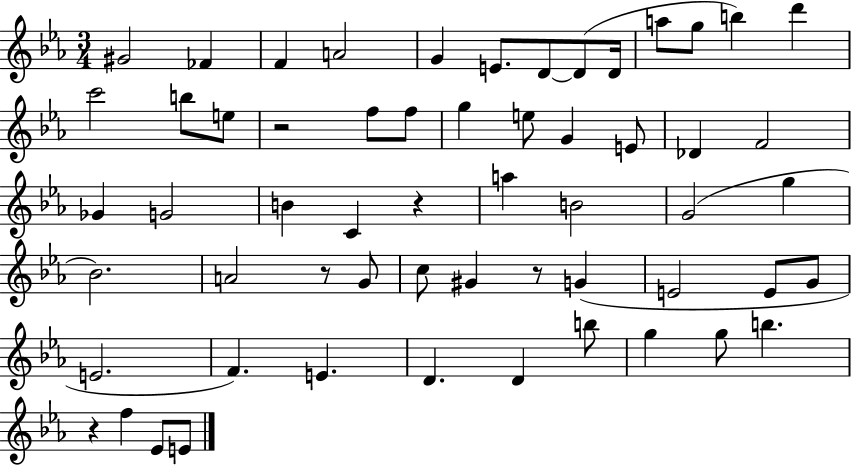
{
  \clef treble
  \numericTimeSignature
  \time 3/4
  \key ees \major
  gis'2 fes'4 | f'4 a'2 | g'4 e'8. d'8~ d'8( d'16 | a''8 g''8 b''4) d'''4 | \break c'''2 b''8 e''8 | r2 f''8 f''8 | g''4 e''8 g'4 e'8 | des'4 f'2 | \break ges'4 g'2 | b'4 c'4 r4 | a''4 b'2 | g'2( g''4 | \break bes'2.) | a'2 r8 g'8 | c''8 gis'4 r8 g'4( | e'2 e'8 g'8 | \break e'2. | f'4.) e'4. | d'4. d'4 b''8 | g''4 g''8 b''4. | \break r4 f''4 ees'8 e'8 | \bar "|."
}